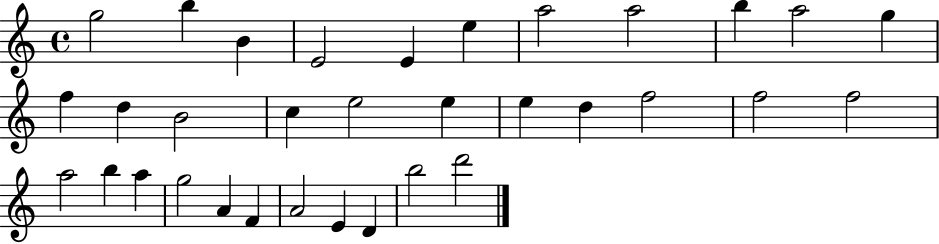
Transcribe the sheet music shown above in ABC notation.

X:1
T:
M:C
L:1/8
K:C
g4 b2 B2 | E4 E2 e2 | a4 a4 | b2 a4 g2 |
f2 d2 B4 | c2 e4 e2 | e2 d2 f4 | f4 f4 |
a4 b2 a2 | g4 A2 F2 | A4 E2 D2 | b4 d'4 |]